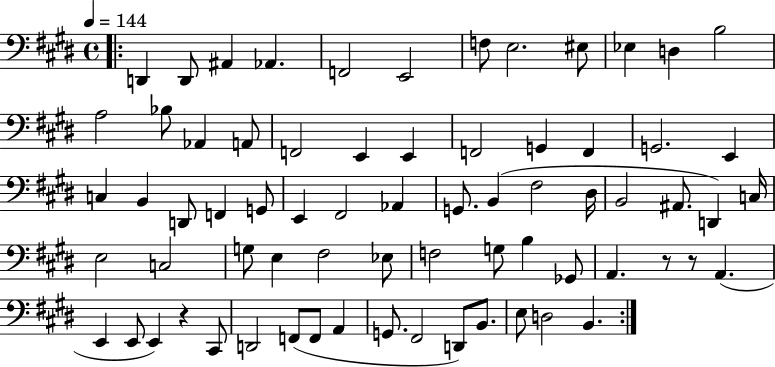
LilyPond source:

{
  \clef bass
  \time 4/4
  \defaultTimeSignature
  \key e \major
  \tempo 4 = 144
  \repeat volta 2 { \bar ".|:" d,4 d,8 ais,4 aes,4. | f,2 e,2 | f8 e2. eis8 | ees4 d4 b2 | \break a2 bes8 aes,4 a,8 | f,2 e,4 e,4 | f,2 g,4 f,4 | g,2. e,4 | \break c4 b,4 d,8 f,4 g,8 | e,4 fis,2 aes,4 | g,8. b,4( fis2 dis16 | b,2 ais,8. d,4) c16 | \break e2 c2 | g8 e4 fis2 ees8 | f2 g8 b4 ges,8 | a,4. r8 r8 a,4.( | \break e,4 e,8 e,4) r4 cis,8 | d,2 f,8( f,8 a,4 | g,8. fis,2 d,8) b,8. | e8 d2 b,4. | \break }
}